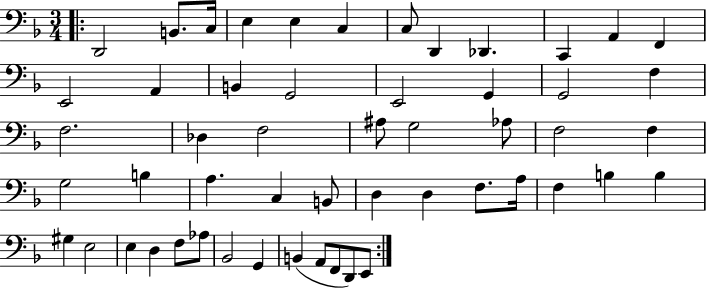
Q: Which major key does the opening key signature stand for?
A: F major